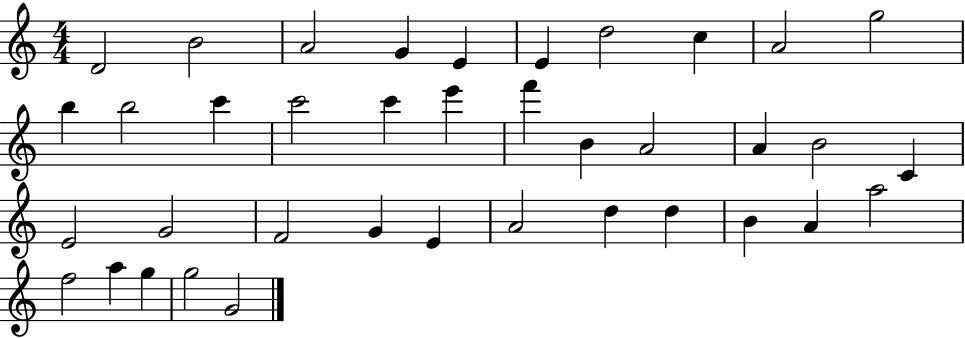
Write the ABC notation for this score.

X:1
T:
M:4/4
L:1/8
K:C
D4 B4 | A4 G2 E2 | E2 d4 c2 | A4 g4 |
b2 b4 c'2 | c'4 c'2 e'2 | f'2 B2 A4 | A2 B4 C2 |
E4 G4 | F4 G2 E2 | A4 d2 d2 | B2 A2 a4 |
f4 a2 g2 | g4 G4 |]